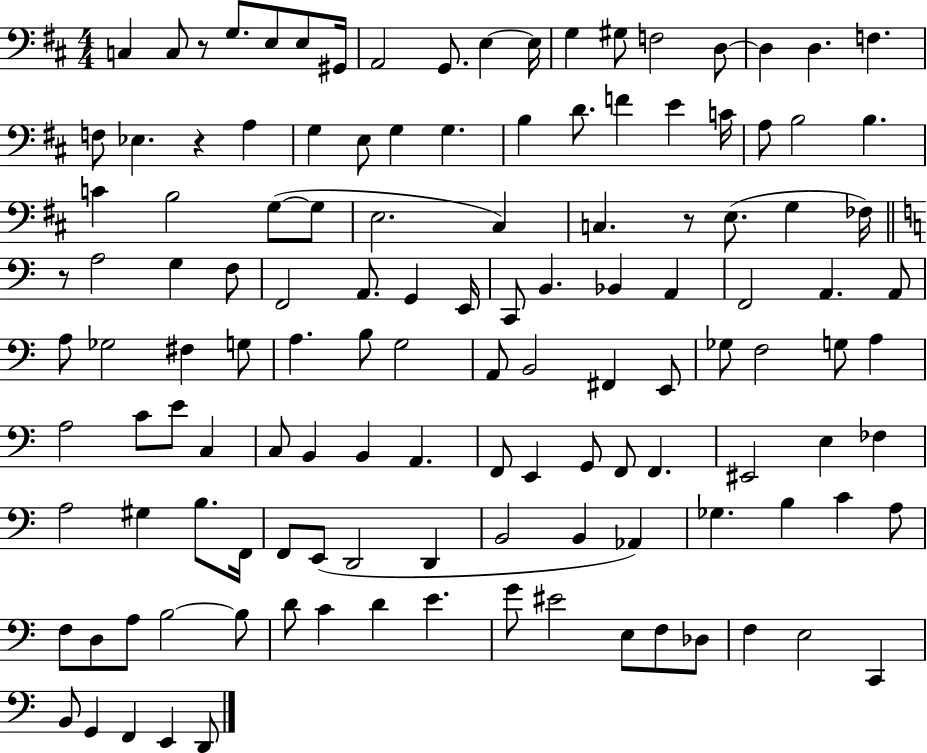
{
  \clef bass
  \numericTimeSignature
  \time 4/4
  \key d \major
  c4 c8 r8 g8. e8 e8 gis,16 | a,2 g,8. e4~ e16 | g4 gis8 f2 d8~ | d4 d4. f4. | \break f8 ees4. r4 a4 | g4 e8 g4 g4. | b4 d'8. f'4 e'4 c'16 | a8 b2 b4. | \break c'4 b2 g8~( g8 | e2. cis4) | c4. r8 e8.( g4 fes16) | \bar "||" \break \key a \minor r8 a2 g4 f8 | f,2 a,8. g,4 e,16 | c,8 b,4. bes,4 a,4 | f,2 a,4. a,8 | \break a8 ges2 fis4 g8 | a4. b8 g2 | a,8 b,2 fis,4 e,8 | ges8 f2 g8 a4 | \break a2 c'8 e'8 c4 | c8 b,4 b,4 a,4. | f,8 e,4 g,8 f,8 f,4. | eis,2 e4 fes4 | \break a2 gis4 b8. f,16 | f,8 e,8( d,2 d,4 | b,2 b,4 aes,4) | ges4. b4 c'4 a8 | \break f8 d8 a8 b2~ b8 | d'8 c'4 d'4 e'4. | g'8 eis'2 e8 f8 des8 | f4 e2 c,4 | \break b,8 g,4 f,4 e,4 d,8 | \bar "|."
}